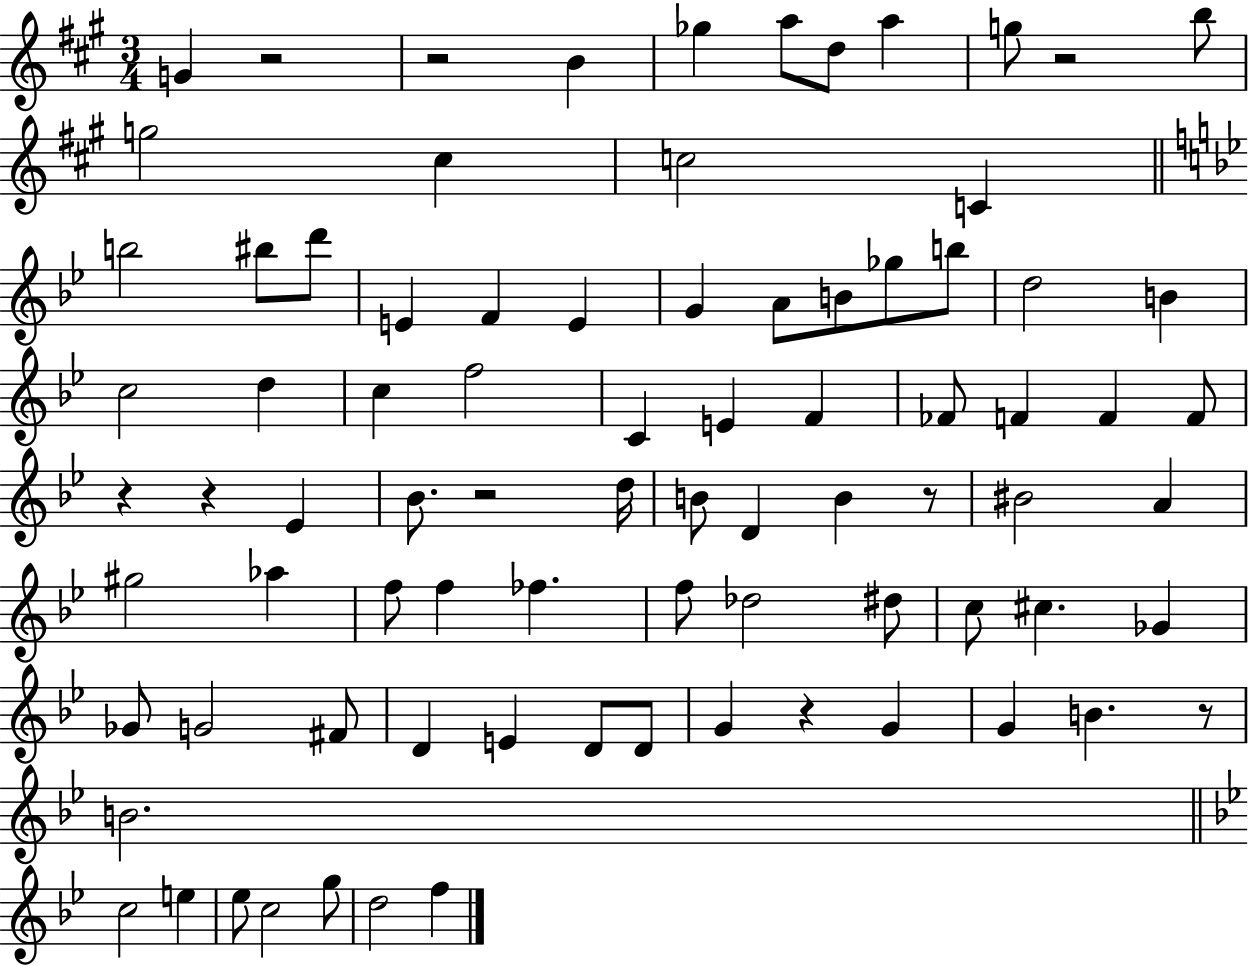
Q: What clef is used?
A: treble